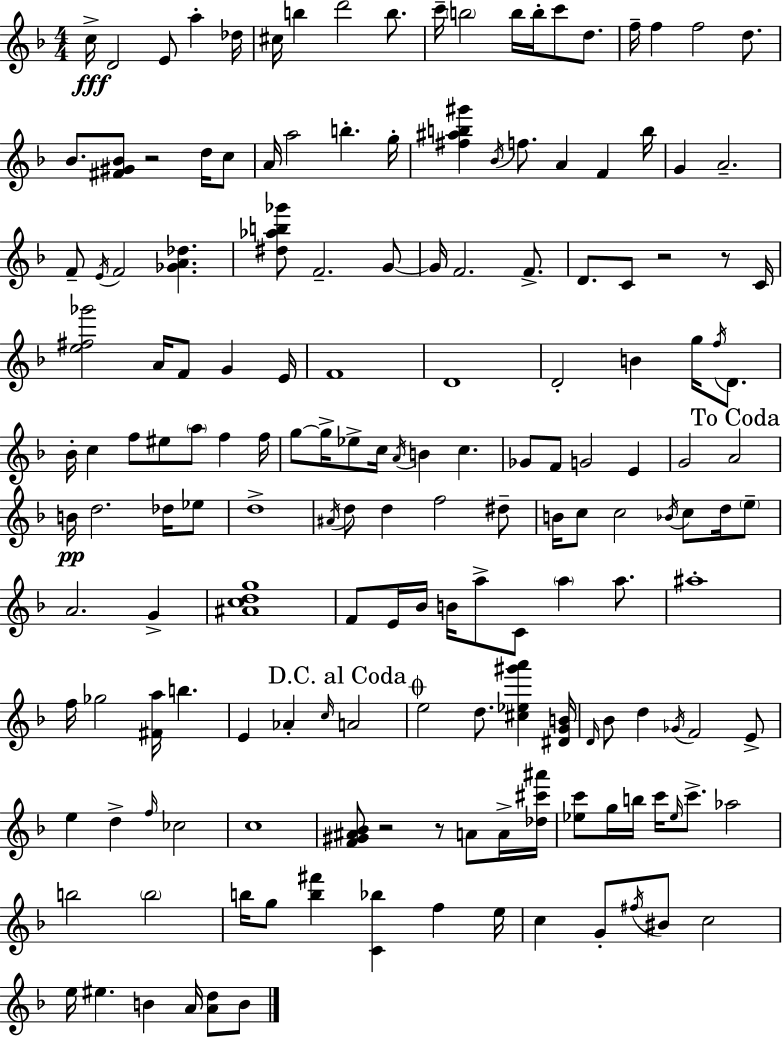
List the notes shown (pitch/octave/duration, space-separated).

C5/s D4/h E4/e A5/q Db5/s C#5/s B5/q D6/h B5/e. C6/s B5/h B5/s B5/s C6/e D5/e. F5/s F5/q F5/h D5/e. Bb4/e. [F#4,G#4,Bb4]/e R/h D5/s C5/e A4/s A5/h B5/q. G5/s [F#5,A#5,B5,G#6]/q {Bb4/s} F5/e. A4/q F4/q B5/s G4/q A4/h. F4/e {E4/s} F4/h [Gb4,A4,Db5]/q. [D#5,Ab5,B5,Gb6]/e F4/h. G4/e G4/s F4/h. F4/e. D4/e. C4/e R/h R/e C4/s [E5,F#5,Gb6]/h A4/s F4/e G4/q E4/s F4/w D4/w D4/h B4/q G5/s {F5/s} D4/e. Bb4/s C5/q F5/e E#5/e A5/e F5/q F5/s G5/e G5/s Eb5/e C5/s {A4/s} B4/q C5/q. Gb4/e F4/e G4/h E4/q G4/h A4/h B4/s D5/h. Db5/s Eb5/e D5/w {A#4/s} D5/e D5/q F5/h D#5/e B4/s C5/e C5/h {Bb4/s} C5/e D5/s E5/e A4/h. G4/q [A#4,C5,D5,G5]/w F4/e E4/s Bb4/s B4/s A5/e C4/e A5/q A5/e. A#5/w F5/s Gb5/h [F#4,A5]/s B5/q. E4/q Ab4/q {C5/s} A4/h E5/h D5/e. [C#5,Eb5,G#6,A6]/q [D#4,G4,B4]/s {D4/s} Bb4/e D5/q {Gb4/s} F4/h E4/e E5/q D5/q {F5/s} Cb5/h C5/w [F4,G#4,A#4,Bb4]/e R/h R/e A4/e A4/s [Db5,C#6,A#6]/s [Eb5,C6]/e G5/s B5/s C6/s {Eb5/s} C6/e. Ab5/h B5/h B5/h B5/s G5/e [B5,F#6]/q [C4,Bb5]/q F5/q E5/s C5/q G4/e {F#5/s} B#4/e C5/h E5/s E#5/q. B4/q A4/s [A4,D5]/e B4/e